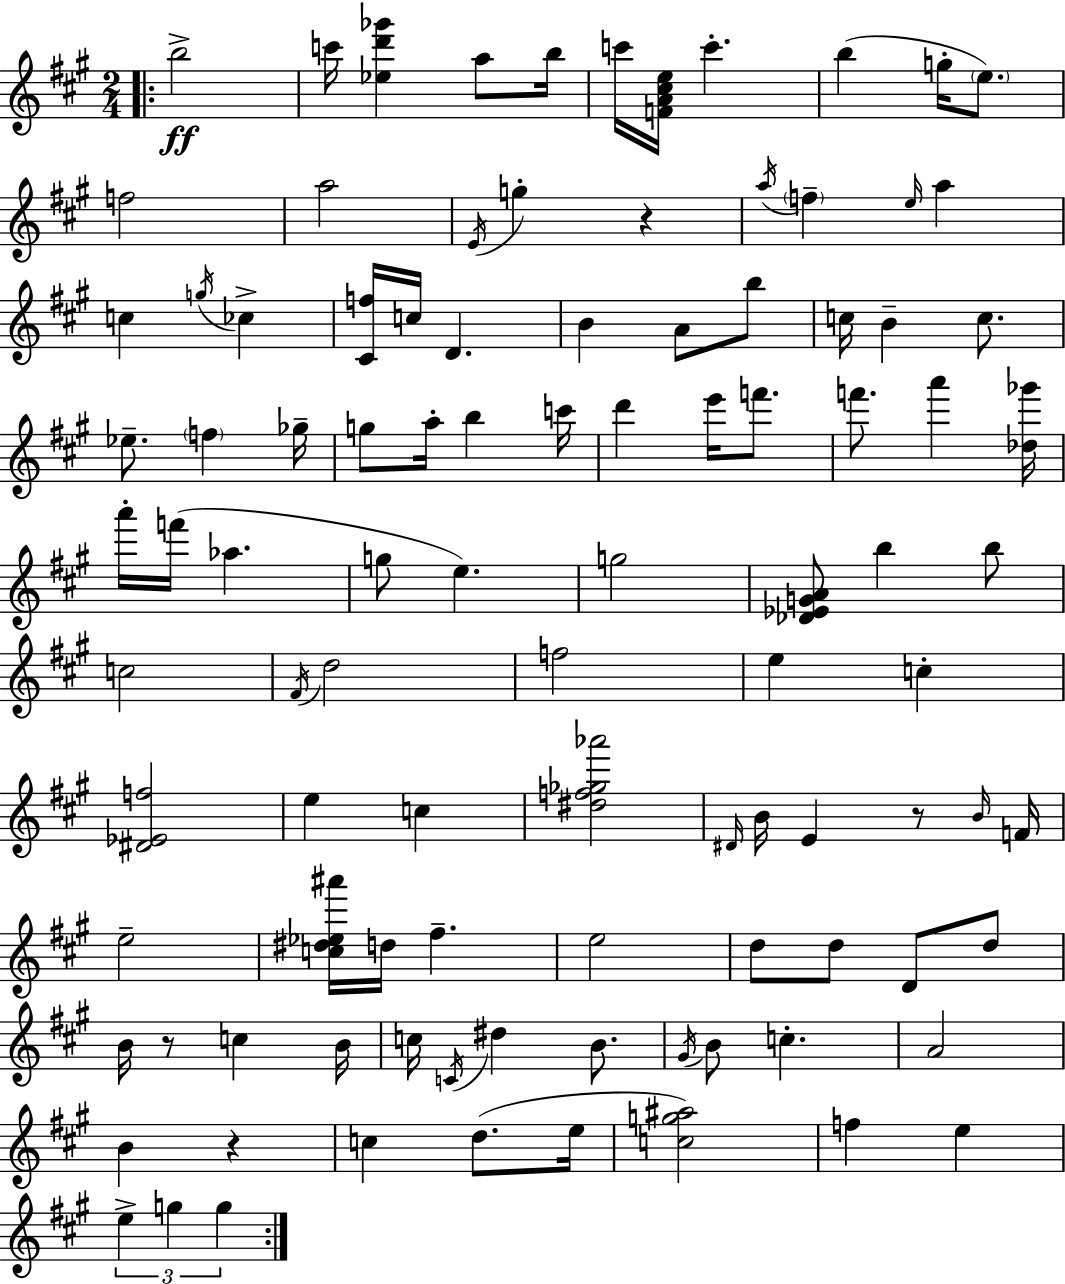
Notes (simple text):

B5/h C6/s [Eb5,D6,Gb6]/q A5/e B5/s C6/s [F4,A4,C#5,E5]/s C6/q. B5/q G5/s E5/e. F5/h A5/h {E4/s} G5/q R/q {A5/s} F5/q {E5/s} A5/q C5/q {G5/s} Cb5/q [C#4,F5]/s C5/s D4/q. B4/q A4/e B5/e C5/s B4/q C5/e. Eb5/e. F5/q Gb5/s G5/e A5/s B5/q C6/s D6/q E6/s F6/e. F6/e. A6/q [Db5,Gb6]/s A6/s F6/s Ab5/q. G5/e E5/q. G5/h [Db4,Eb4,G4,A4]/e B5/q B5/e C5/h {F#4/s} D5/h F5/h E5/q C5/q [D#4,Eb4,F5]/h E5/q C5/q [D#5,F5,Gb5,Ab6]/h {D#4/s} B4/s E4/q R/e {B4/s} F4/s E5/h [C5,D#5,Eb5,A#6]/s D5/s F#5/q. E5/h D5/e D5/e D4/e D5/e B4/s R/e C5/q B4/s C5/s {C4/s} D#5/q B4/e. {G#4/s} B4/e C5/q. A4/h B4/q R/q C5/q D5/e. E5/s [C5,G5,A#5]/h F5/q E5/q 3(E5/q G5/q G5/q)